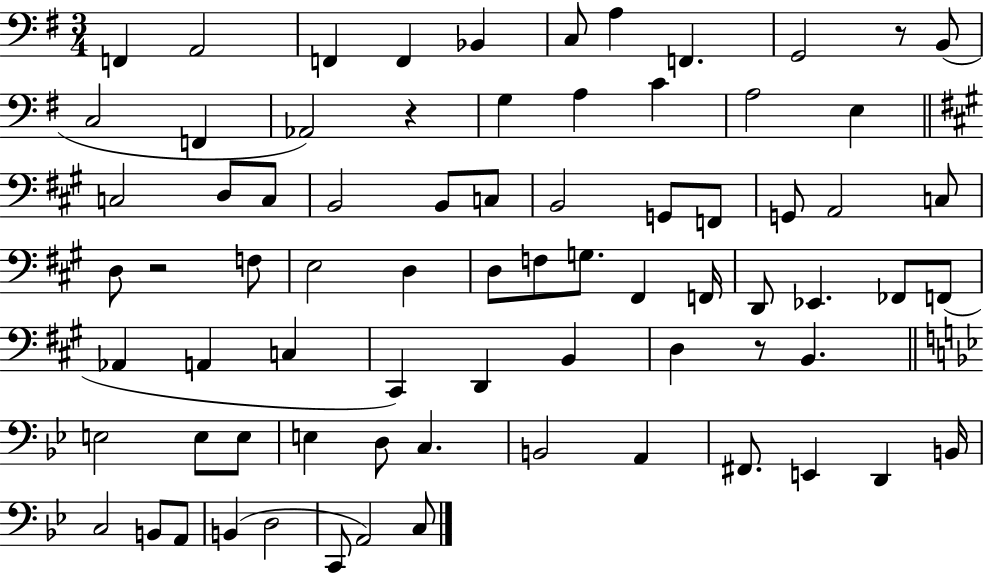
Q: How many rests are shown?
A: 4